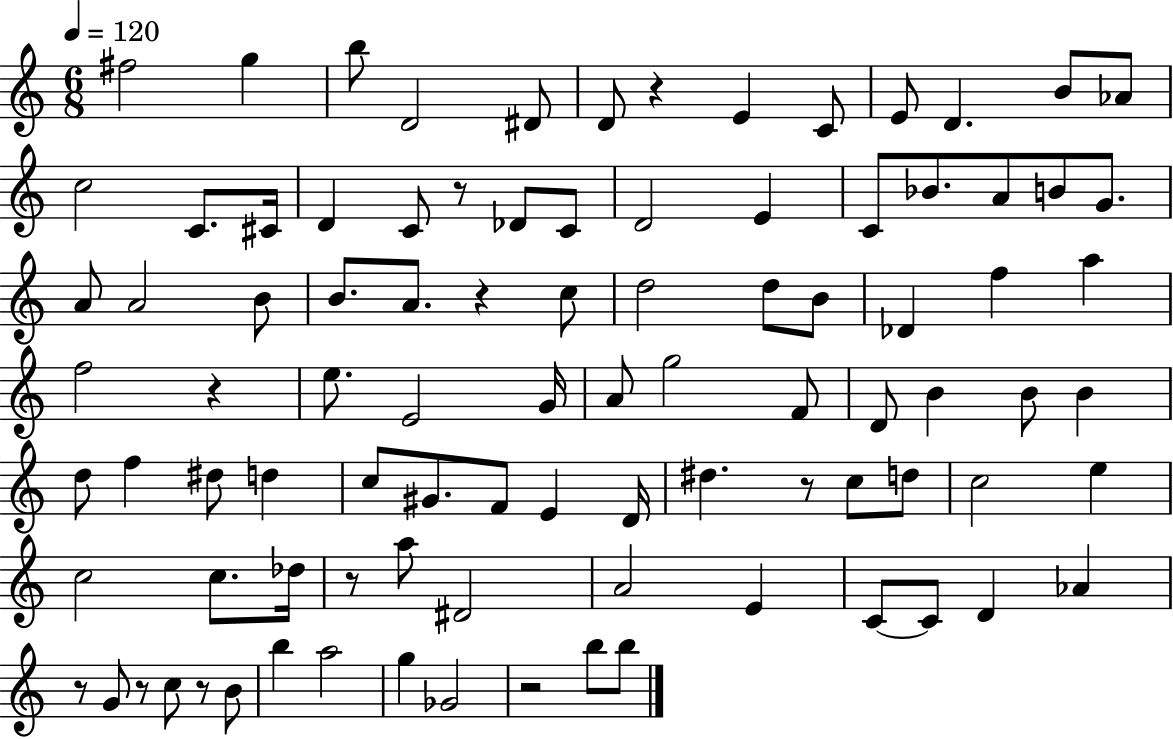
{
  \clef treble
  \numericTimeSignature
  \time 6/8
  \key c \major
  \tempo 4 = 120
  fis''2 g''4 | b''8 d'2 dis'8 | d'8 r4 e'4 c'8 | e'8 d'4. b'8 aes'8 | \break c''2 c'8. cis'16 | d'4 c'8 r8 des'8 c'8 | d'2 e'4 | c'8 bes'8. a'8 b'8 g'8. | \break a'8 a'2 b'8 | b'8. a'8. r4 c''8 | d''2 d''8 b'8 | des'4 f''4 a''4 | \break f''2 r4 | e''8. e'2 g'16 | a'8 g''2 f'8 | d'8 b'4 b'8 b'4 | \break d''8 f''4 dis''8 d''4 | c''8 gis'8. f'8 e'4 d'16 | dis''4. r8 c''8 d''8 | c''2 e''4 | \break c''2 c''8. des''16 | r8 a''8 dis'2 | a'2 e'4 | c'8~ c'8 d'4 aes'4 | \break r8 g'8 r8 c''8 r8 b'8 | b''4 a''2 | g''4 ges'2 | r2 b''8 b''8 | \break \bar "|."
}